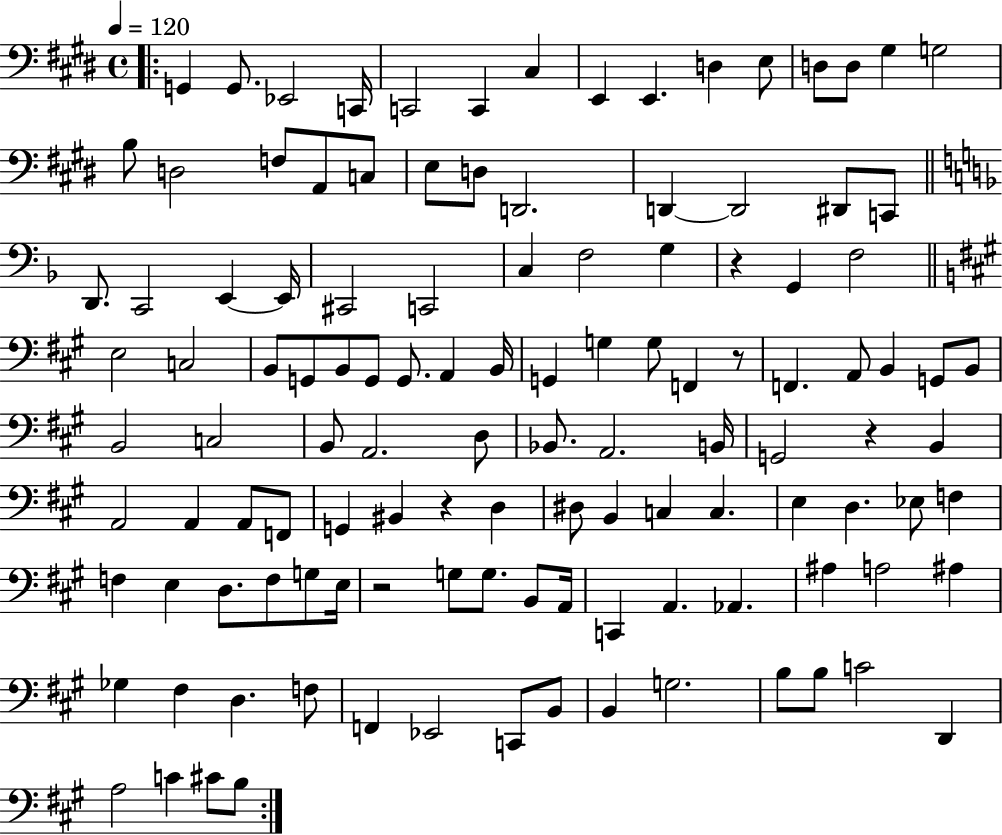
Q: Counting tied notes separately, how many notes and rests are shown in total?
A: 120